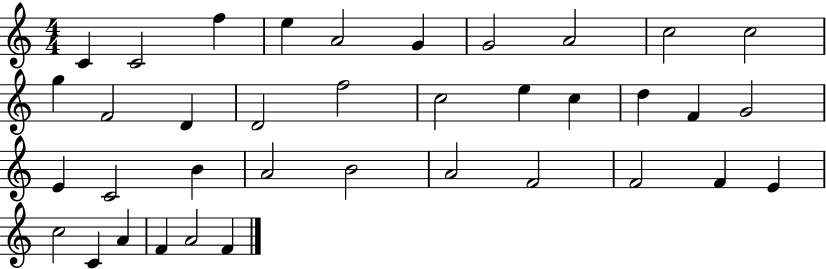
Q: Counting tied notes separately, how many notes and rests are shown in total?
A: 37